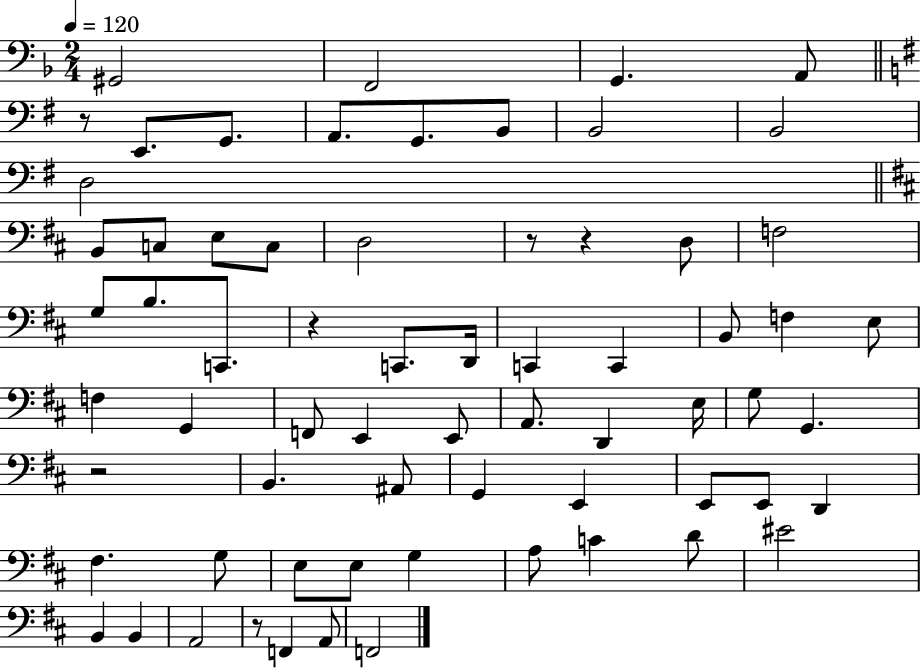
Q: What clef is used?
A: bass